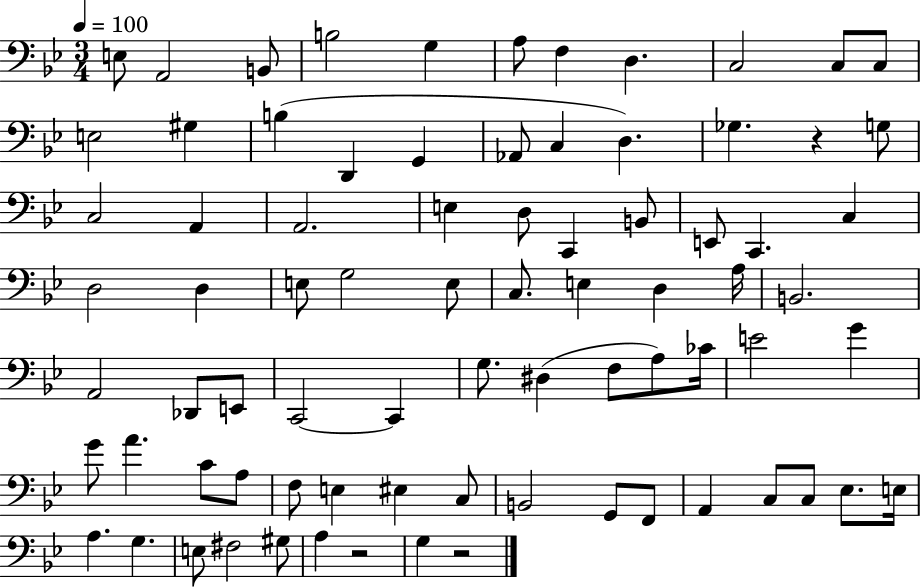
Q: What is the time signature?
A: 3/4